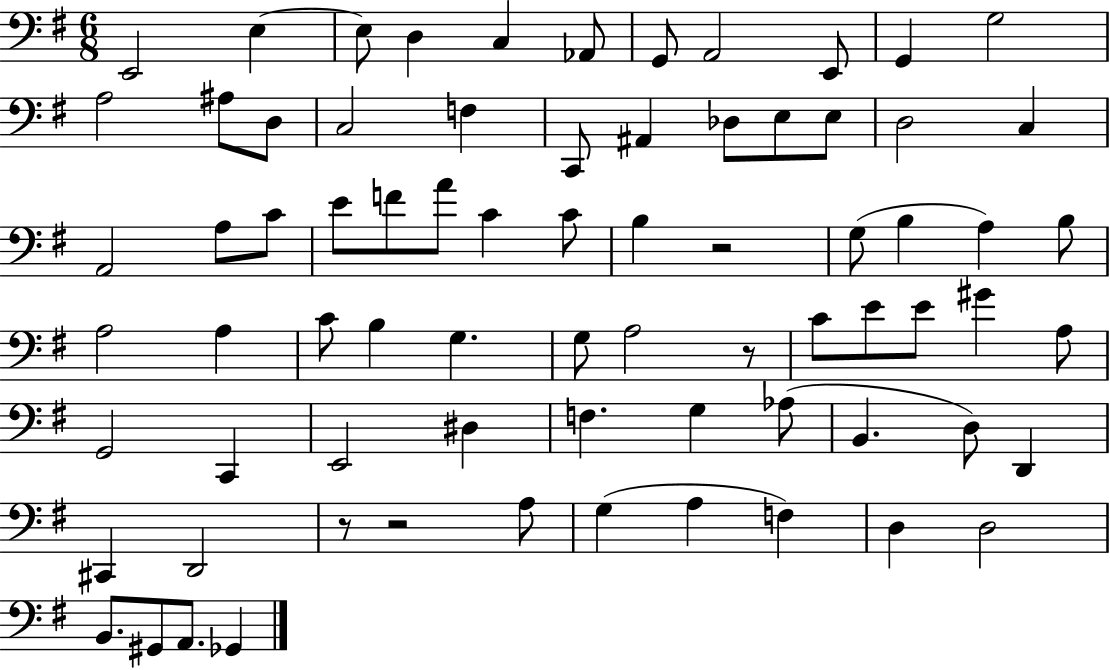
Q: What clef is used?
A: bass